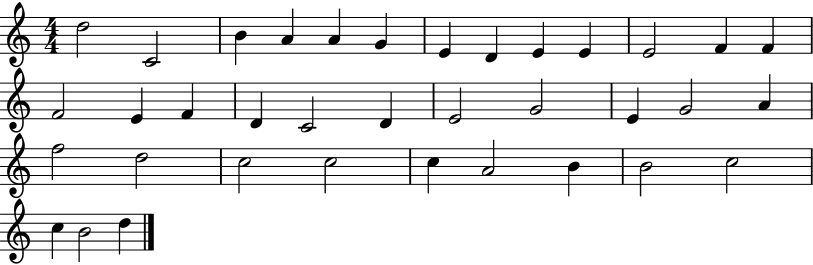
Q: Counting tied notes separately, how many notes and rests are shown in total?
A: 36